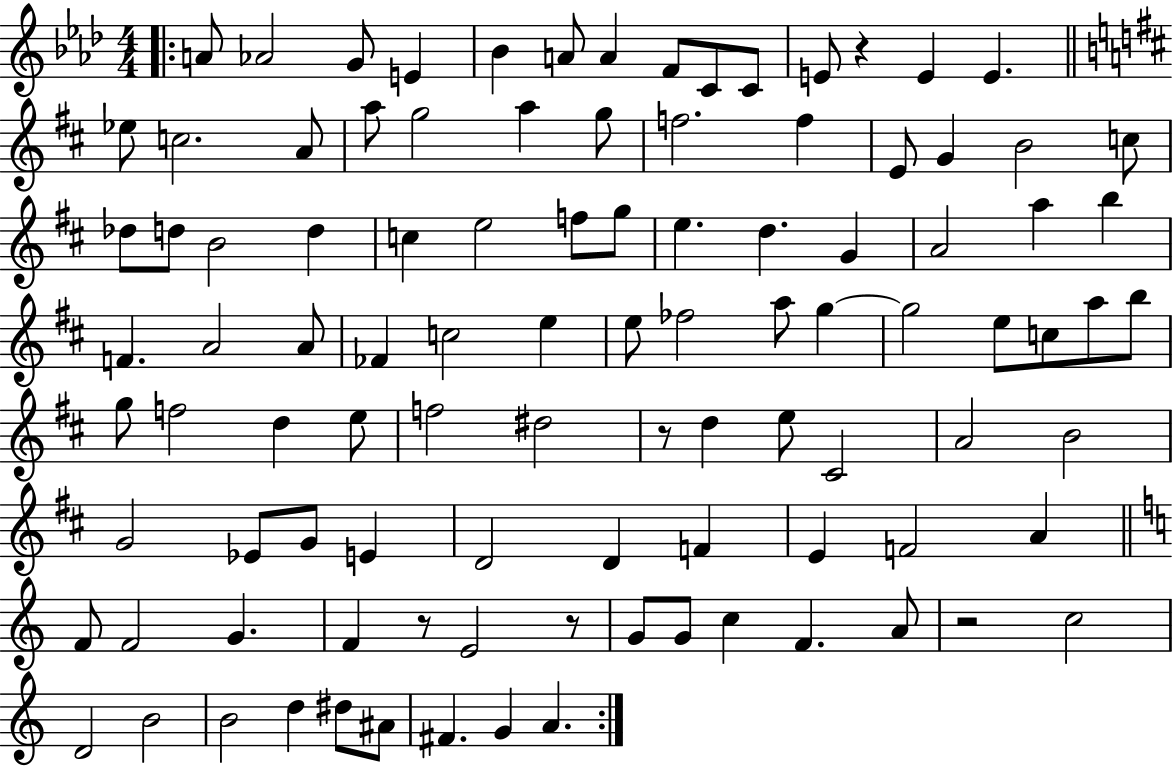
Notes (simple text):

A4/e Ab4/h G4/e E4/q Bb4/q A4/e A4/q F4/e C4/e C4/e E4/e R/q E4/q E4/q. Eb5/e C5/h. A4/e A5/e G5/h A5/q G5/e F5/h. F5/q E4/e G4/q B4/h C5/e Db5/e D5/e B4/h D5/q C5/q E5/h F5/e G5/e E5/q. D5/q. G4/q A4/h A5/q B5/q F4/q. A4/h A4/e Fb4/q C5/h E5/q E5/e Fb5/h A5/e G5/q G5/h E5/e C5/e A5/e B5/e G5/e F5/h D5/q E5/e F5/h D#5/h R/e D5/q E5/e C#4/h A4/h B4/h G4/h Eb4/e G4/e E4/q D4/h D4/q F4/q E4/q F4/h A4/q F4/e F4/h G4/q. F4/q R/e E4/h R/e G4/e G4/e C5/q F4/q. A4/e R/h C5/h D4/h B4/h B4/h D5/q D#5/e A#4/e F#4/q. G4/q A4/q.